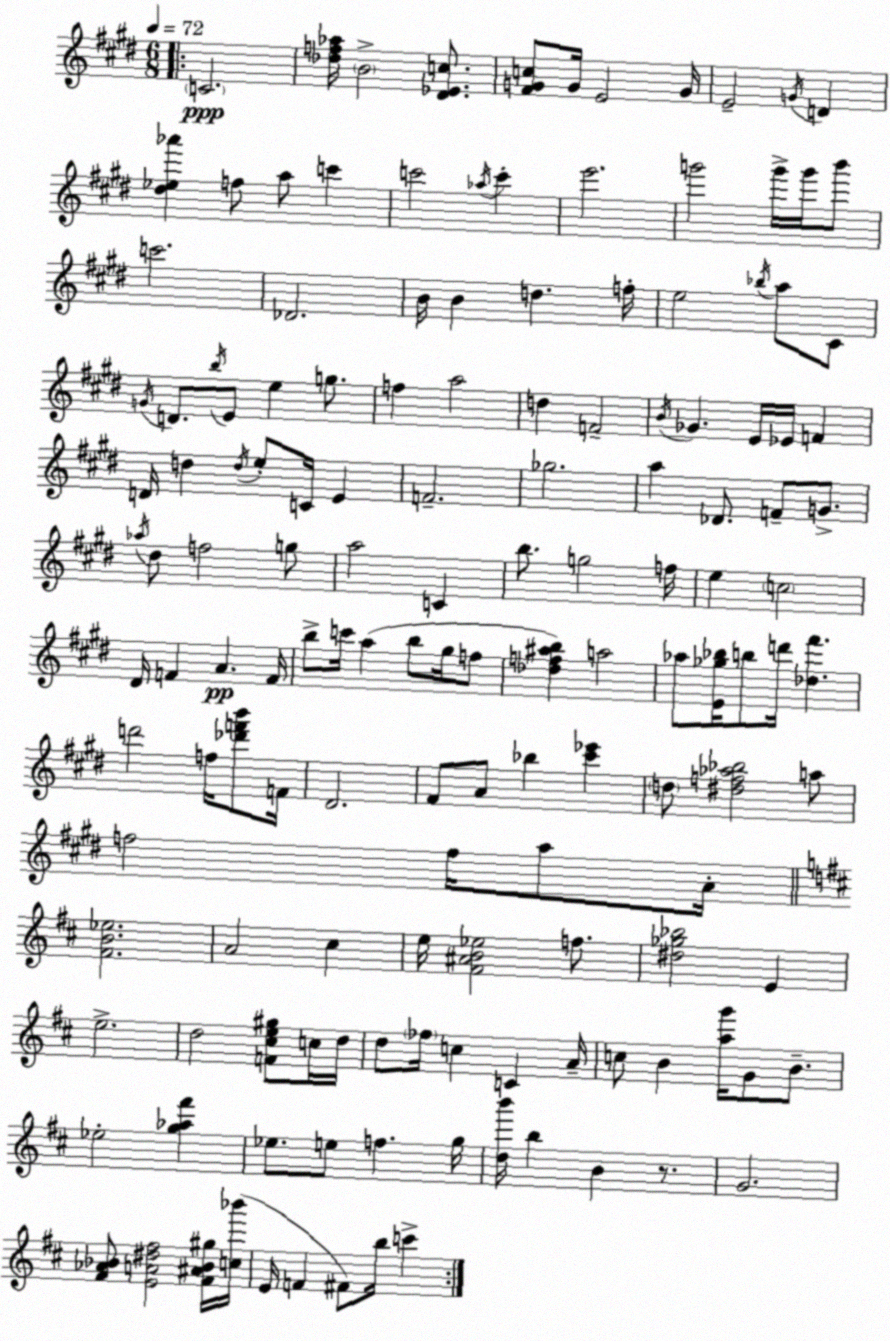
X:1
T:
M:6/8
L:1/8
Q:1/4=72
K:E
|: !ppp!=C6 | [_d=f_a]/2 !accent!B4 [^D_E=c]3/2 | [F=G=c] =G/2 E4 =G/2 | !tenuto!E4 {/=G/2} =D2 |
[d_e_a']2 =f =a =c'2 | =c'4 {/_a/2} .=c'2 | e'6 | =g'4 !accent!=g'/2 =g'/2 b' |
=c'6 | _D6 | B/2 B2 =d3 .=f/2 | e4 {/_b/2} a C |
{/=G/2} =D3/2 {/b/2} E e2 =g3/2 | =f2 a4 | =d2 !tenuto!=F4 | {/B/2} _G3 E/2 _E/2 =F2 |
=D/2 =d2 {/=d/2} .e =C/2 E2 | !tenuto!=F6 | _g6 | a2 _D3/2 !tenuto!=F !accent!=G3/2 |
{/_a/2} d =f4 =g | a4 =C2 | b3/2 =g4 =f/2 | e2 =c4 |
D/2 =F2 !pp!A3 =F/2 | !accent!b =c'/2 (a2 b g/2 =f | [_d=f^ab]2) =a4 | _a [E_g_b]/2 =b =d'/2 [_df']3 |
=d'4 =f/2 [_d'=f'b'] =F/2 | D6 | F A _b2 [c'_e']2 | =d [^d=f_a_b]4 =a |
=f4 =f/2 a .A/2 ||
K:D
[FB_e]6 | A4 c2 | e/2 [F^AB_e]4 =f3/2 | [^d_g_b]4 E2 |
!accent!e6 | d4 [=Fce^g] =c/2 d/2 | d _f/2 =c2 =C2 !tenuto!A/2 | =c B2 [ag']/2 G !tenuto!B3/2 |
._e4 [g_af']2 | _e3/2 =e =f3 g/2 | [db']/2 b2 B2 z3/2 | G6 |
[F_A_B] [E=A^df]4 [F^A_B^g]/2 ([=c_b']/2 | E/2 =F2 ^F) b/2 !accent!=c'2 :|